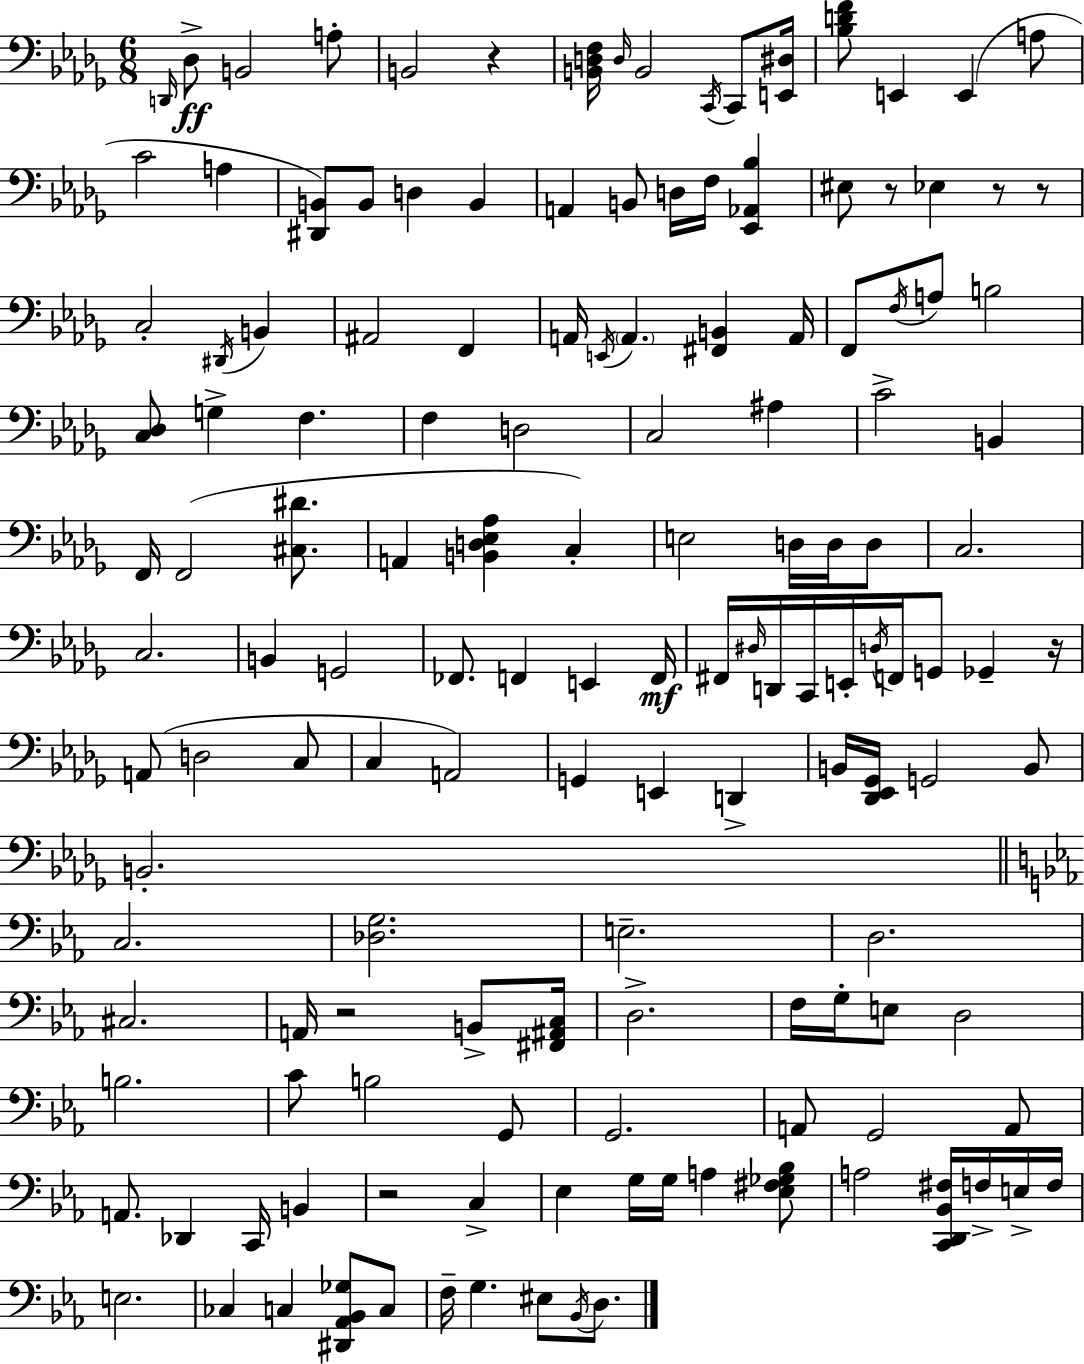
{D2/s} Db3/e B2/h A3/e B2/h R/q [B2,D3,F3]/s {D3/s} B2/h {C2/s} C2/e [E2,D#3]/s [Bb3,D4,F4]/e E2/q E2/q A3/e C4/h A3/q [D#2,B2]/e B2/e D3/q B2/q A2/q B2/e D3/s F3/s [Eb2,Ab2,Bb3]/q E#3/e R/e Eb3/q R/e R/e C3/h {D#2/s} B2/q A#2/h F2/q A2/s {E2/s} A2/q. [F#2,B2]/q A2/s F2/e {F3/s} A3/e B3/h [C3,Db3]/e G3/q F3/q. F3/q D3/h C3/h A#3/q C4/h B2/q F2/s F2/h [C#3,D#4]/e. A2/q [B2,D3,Eb3,Ab3]/q C3/q E3/h D3/s D3/s D3/e C3/h. C3/h. B2/q G2/h Fb2/e. F2/q E2/q F2/s F#2/s {D#3/s} D2/s C2/s E2/s {D3/s} F2/s G2/e Gb2/q R/s A2/e D3/h C3/e C3/q A2/h G2/q E2/q D2/q B2/s [Db2,Eb2,Gb2]/s G2/h B2/e B2/h. C3/h. [Db3,G3]/h. E3/h. D3/h. C#3/h. A2/s R/h B2/e [F#2,A#2,C3]/s D3/h. F3/s G3/s E3/e D3/h B3/h. C4/e B3/h G2/e G2/h. A2/e G2/h A2/e A2/e. Db2/q C2/s B2/q R/h C3/q Eb3/q G3/s G3/s A3/q [Eb3,F#3,Gb3,Bb3]/e A3/h [C2,D2,Bb2,F#3]/s F3/s E3/s F3/s E3/h. Cb3/q C3/q [D#2,Ab2,Bb2,Gb3]/e C3/e F3/s G3/q. E#3/e {Bb2/s} D3/e.